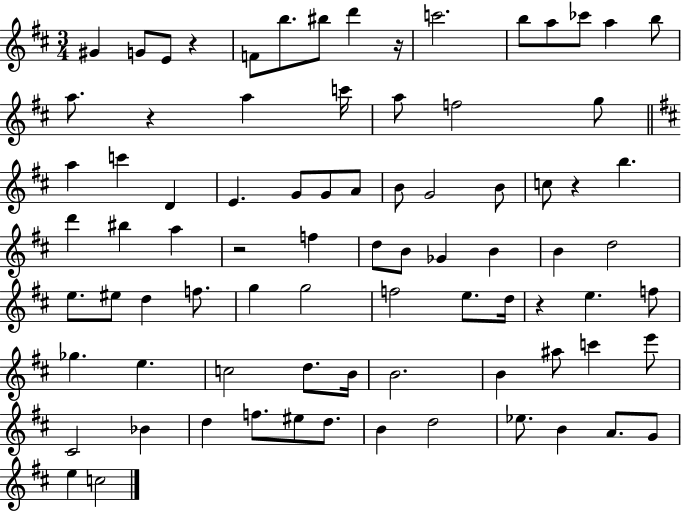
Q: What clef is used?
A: treble